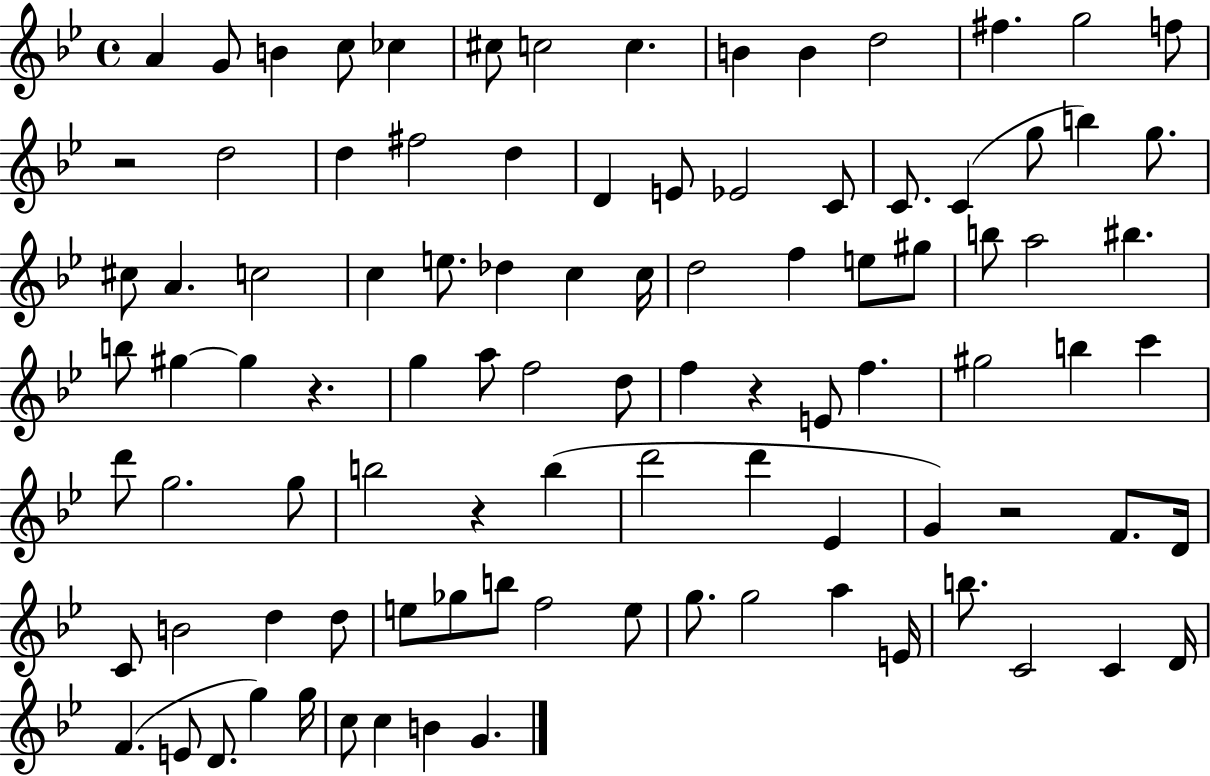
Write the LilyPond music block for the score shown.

{
  \clef treble
  \time 4/4
  \defaultTimeSignature
  \key bes \major
  a'4 g'8 b'4 c''8 ces''4 | cis''8 c''2 c''4. | b'4 b'4 d''2 | fis''4. g''2 f''8 | \break r2 d''2 | d''4 fis''2 d''4 | d'4 e'8 ees'2 c'8 | c'8. c'4( g''8 b''4) g''8. | \break cis''8 a'4. c''2 | c''4 e''8. des''4 c''4 c''16 | d''2 f''4 e''8 gis''8 | b''8 a''2 bis''4. | \break b''8 gis''4~ gis''4 r4. | g''4 a''8 f''2 d''8 | f''4 r4 e'8 f''4. | gis''2 b''4 c'''4 | \break d'''8 g''2. g''8 | b''2 r4 b''4( | d'''2 d'''4 ees'4 | g'4) r2 f'8. d'16 | \break c'8 b'2 d''4 d''8 | e''8 ges''8 b''8 f''2 e''8 | g''8. g''2 a''4 e'16 | b''8. c'2 c'4 d'16 | \break f'4.( e'8 d'8. g''4) g''16 | c''8 c''4 b'4 g'4. | \bar "|."
}